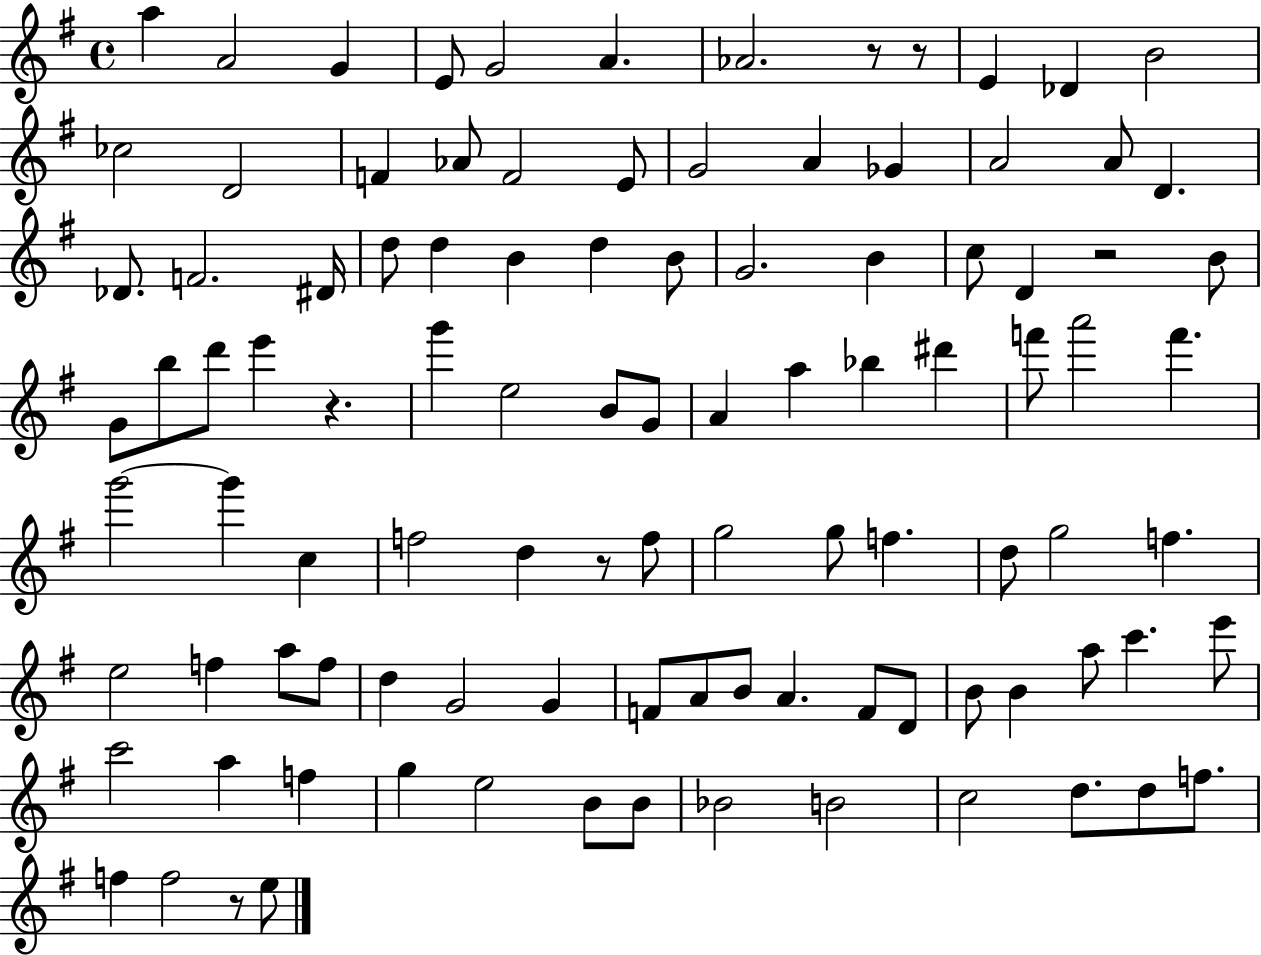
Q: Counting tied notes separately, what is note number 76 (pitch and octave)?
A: B4